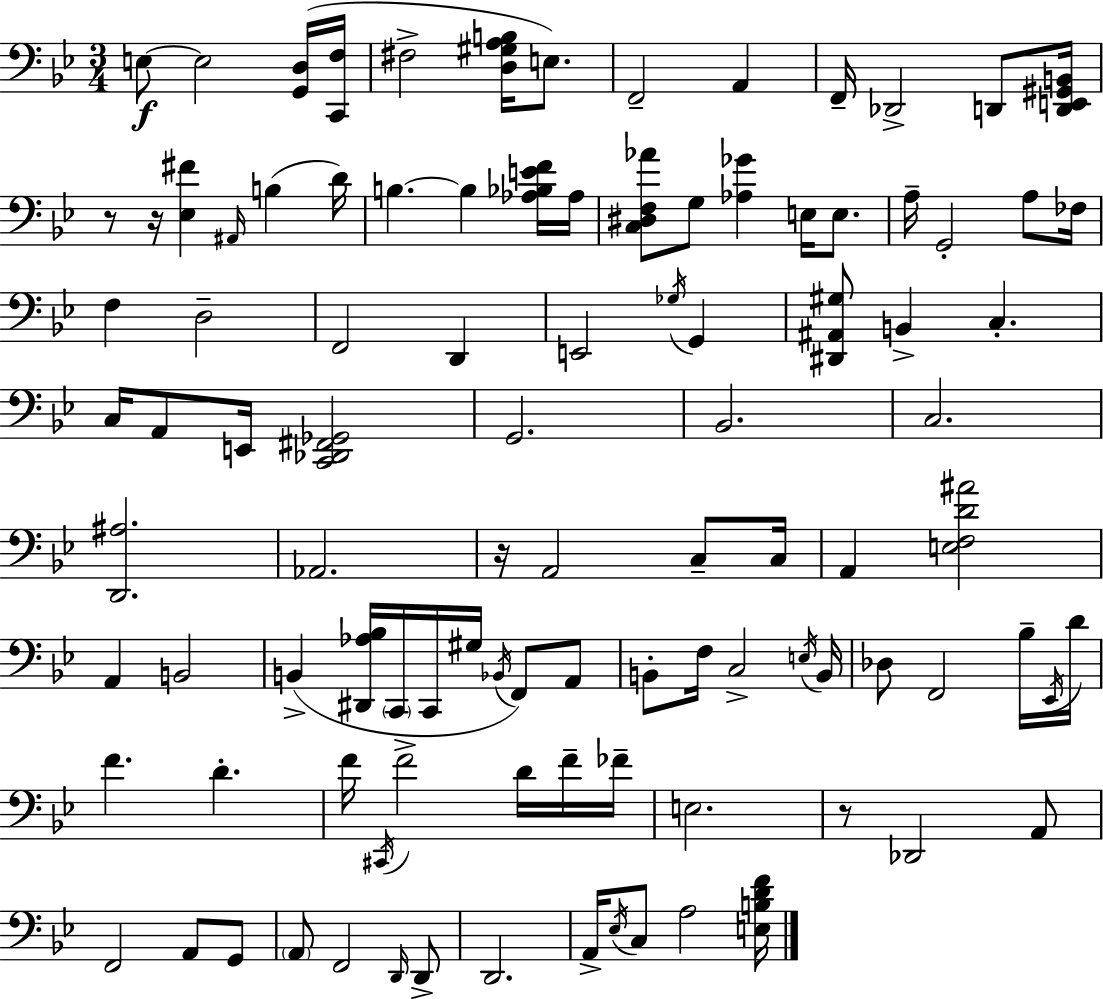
E3/e E3/h [G2,D3]/s [C2,F3]/s F#3/h [D3,G#3,A3,B3]/s E3/e. F2/h A2/q F2/s Db2/h D2/e [D2,E2,G#2,B2]/s R/e R/s [Eb3,F#4]/q {A#2/s} B3/q D4/s B3/q. B3/q [Ab3,Bb3,E4,F4]/s Ab3/s [C3,D#3,F3,Ab4]/e G3/e [Ab3,Gb4]/q E3/s E3/e. A3/s G2/h A3/e Fb3/s F3/q D3/h F2/h D2/q E2/h {Gb3/s} G2/q [D#2,A#2,G#3]/e B2/q C3/q. C3/s A2/e E2/s [C2,Db2,F#2,Gb2]/h G2/h. Bb2/h. C3/h. [D2,A#3]/h. Ab2/h. R/s A2/h C3/e C3/s A2/q [E3,F3,D4,A#4]/h A2/q B2/h B2/q [D#2,Ab3,Bb3]/s C2/s C2/s G#3/s {Bb2/s} F2/e A2/e B2/e F3/s C3/h {E3/s} B2/s Db3/e F2/h Bb3/s {Eb2/s} D4/s F4/q. D4/q. F4/s {C#2/s} F4/h D4/s F4/s Fb4/s E3/h. R/e Db2/h A2/e F2/h A2/e G2/e A2/e F2/h {D2/s} D2/e D2/h. A2/s {Eb3/s} C3/e A3/h [E3,B3,D4,F4]/s